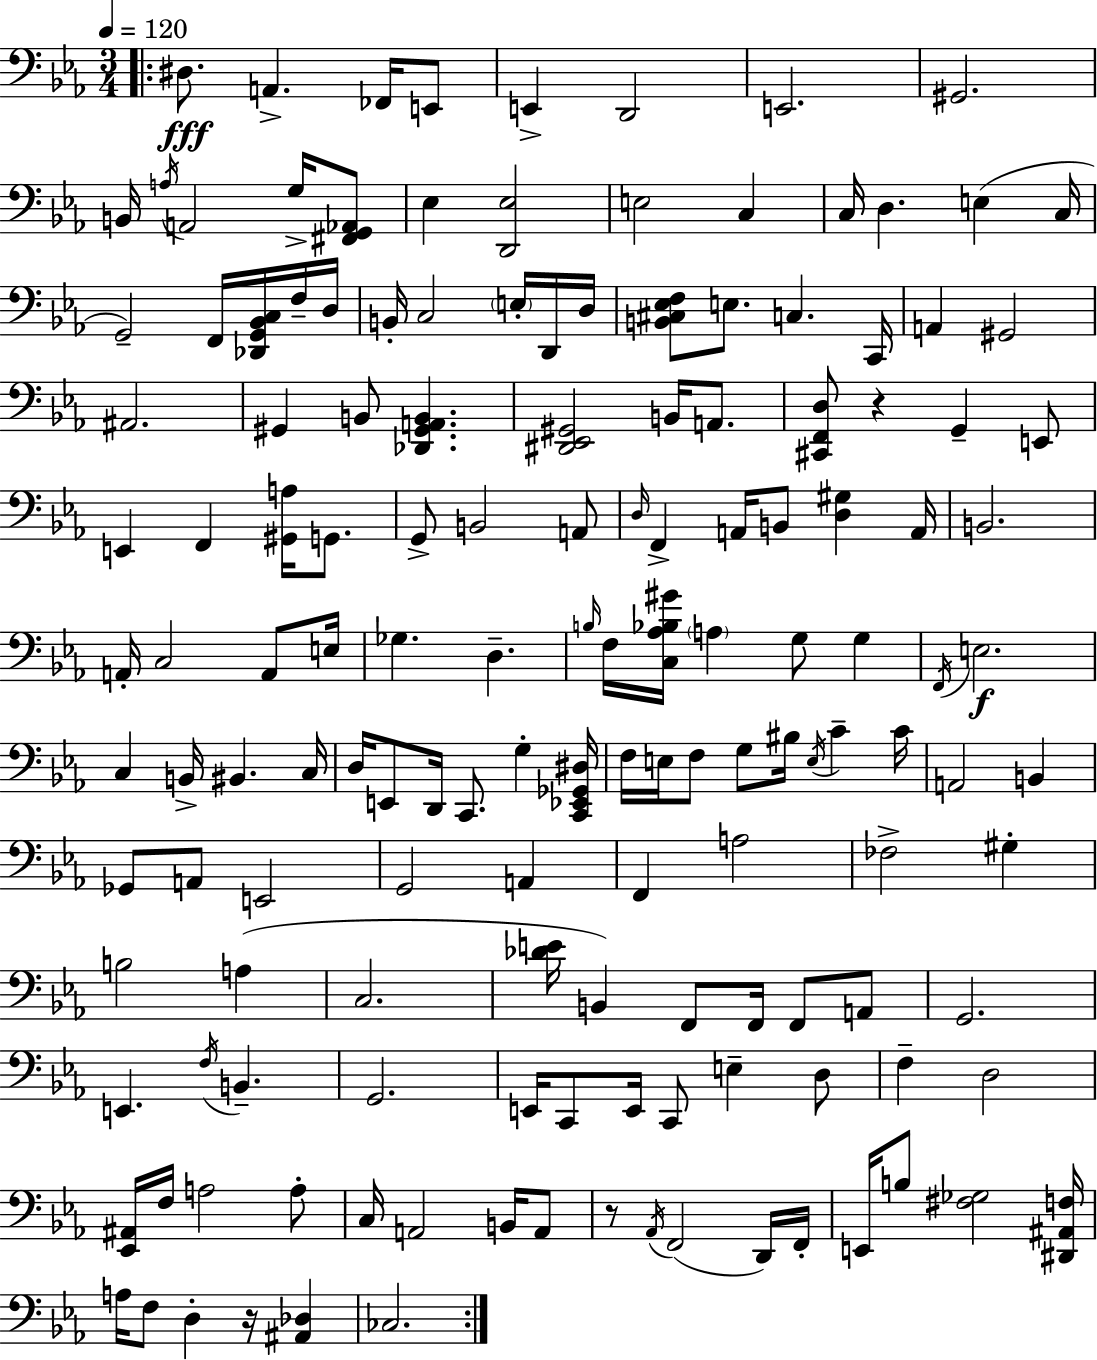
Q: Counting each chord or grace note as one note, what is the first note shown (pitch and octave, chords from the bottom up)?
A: D#3